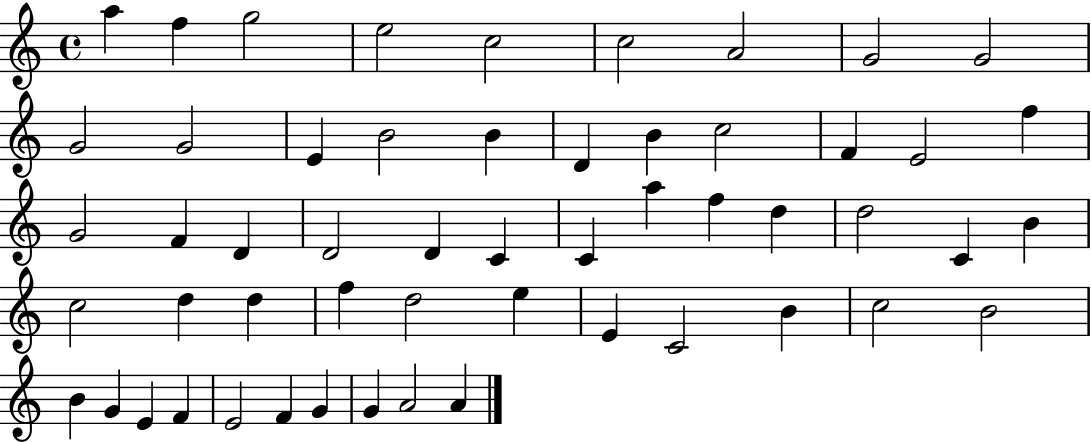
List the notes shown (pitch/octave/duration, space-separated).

A5/q F5/q G5/h E5/h C5/h C5/h A4/h G4/h G4/h G4/h G4/h E4/q B4/h B4/q D4/q B4/q C5/h F4/q E4/h F5/q G4/h F4/q D4/q D4/h D4/q C4/q C4/q A5/q F5/q D5/q D5/h C4/q B4/q C5/h D5/q D5/q F5/q D5/h E5/q E4/q C4/h B4/q C5/h B4/h B4/q G4/q E4/q F4/q E4/h F4/q G4/q G4/q A4/h A4/q